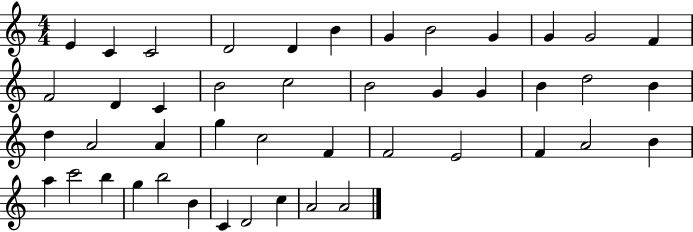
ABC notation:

X:1
T:
M:4/4
L:1/8
K:C
E2 C2 C4 | D4 D2 B2 | G2 B4 G2 | G2 G4 F2 |
F4 D2 C2 | B4 c4 | B4 G2 G2 | B2 d4 B2 |
d2 A4 A2 | g2 c4 F2 | F4 E4 | F2 A4 B2 |
a2 c'4 b2 | g2 b4 B2 | C2 D4 c2 | A4 A4 |]